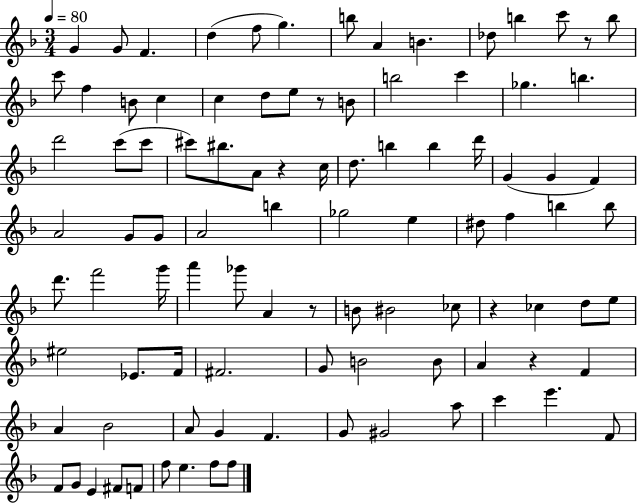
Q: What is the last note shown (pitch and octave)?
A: F5